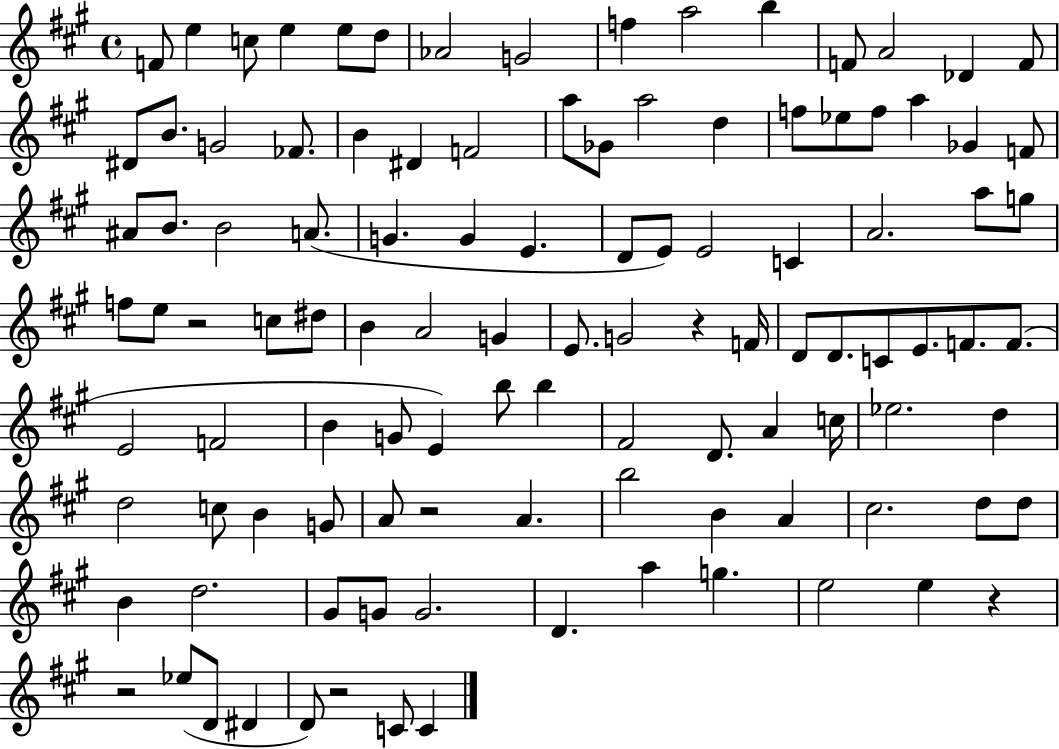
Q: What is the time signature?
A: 4/4